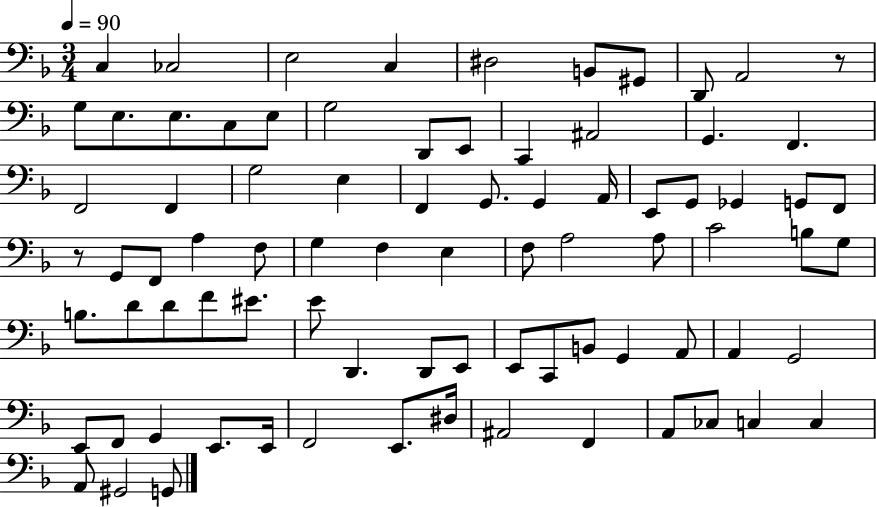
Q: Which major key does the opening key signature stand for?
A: F major